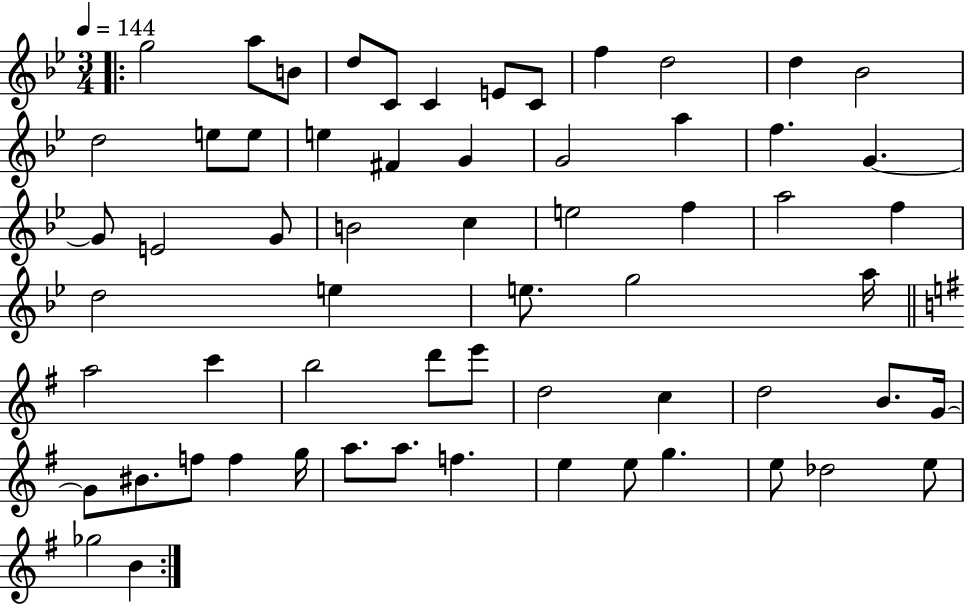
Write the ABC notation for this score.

X:1
T:
M:3/4
L:1/8
Q:1/4=144
K:Bb
|: g4 a =B | d C C2 =E C | f2 d4 | d2 B4 |
d4 =e =e | =e2 ^F2 G2 | G4 a2 | f3 G3- |
G =E4 G | =B4 c2 | =e4 f2 | a4 f2 |
d4 =e2 | =e3/2 g4 a/2 ||
K:G
a4 c'2 | b4 d' e' | d4 c2 | d4 B3/2 G/2- |
G ^B3/2 =f =f2 g/2 | a3/2 a3/2 =f3 | e2 e g3 | e _d4 e |
_g4 B2 :|